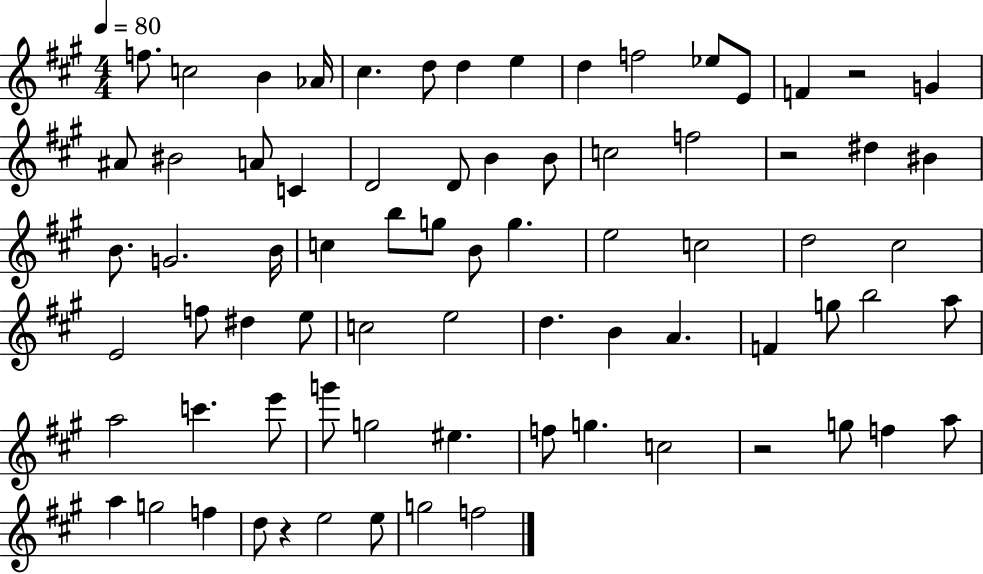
X:1
T:
M:4/4
L:1/8
Q:1/4=80
K:A
=f3/2 =c4 B2 _A/2 | c3 d d2 e2 | d2 =f4 _e =E | =F2 z4 =G2 |
^A ^B4 =A =C2 | D4 D B2 B | =c4 =f4 | z4 ^d2 ^B2 |
B3/2 =G6 B/2 | =c2 b =g B =g3 | e4 =c4 | d4 c4 |
E4 =f ^d2 e | =c4 e4 | d3 B2 A3 | =F2 =g b4 a |
a4 =c'3 e' | =g' =g4 ^e3 | =f =g3 =c4 | z4 =g =f2 a |
a2 =g4 =f2 | d z2 e4 e | =g4 =f4 |]